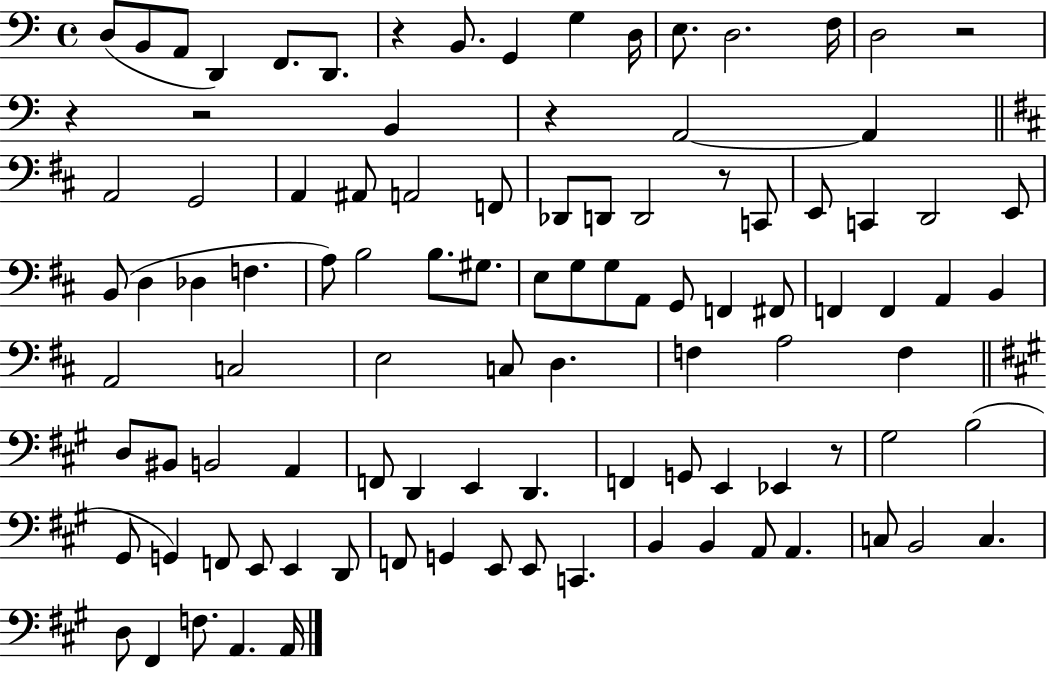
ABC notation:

X:1
T:
M:C
L:1/8
K:C clef=bass
(D, B,, A,, D,,2) F,,3/2 D,,3/2 | z2 B,,3/2 G,,2 G,2 D,/2 | E,3/2 D,6 F,/2 | D,4 z4 |
z2 z4 B,,2 | z2 A,,4- A,,2 ||
K:D clef=bass
A,,4 G,,4 | A,,2 ^A,, =A,,4 =F,, | _D,, =D,, =D,,4 z =C,, | E,, =C,,2 D,,4 E,, |
(B,, D,2 _D,2 =F,3 | A,) B,4 B,3/2 ^G,3/2 | E, G, G, A,, G,, =F,,2 ^F,, | =F,,2 =F,,2 A,,2 B,,2 |
A,,4 =C,4 | E,4 =C, D,3 | =F,2 A,4 =F,2 ||
K:A clef=bass
D, ^B,, =B,,4 A,,2 | =F,, D,,2 E,,2 D,,3 | =F,,2 =G,, E,,2 _E,,2 z | G,4 (B,4 |
G,, =G,,2) =F,, E,, E,,2 D,, | =F,, =G,,2 E,, E,, =C,,3 | B,,2 B,,2 A,, A,,3 | =C, B,,4 =C,3 |
D, F,,2 =F,3/2 A,,3 A,,/2 |]